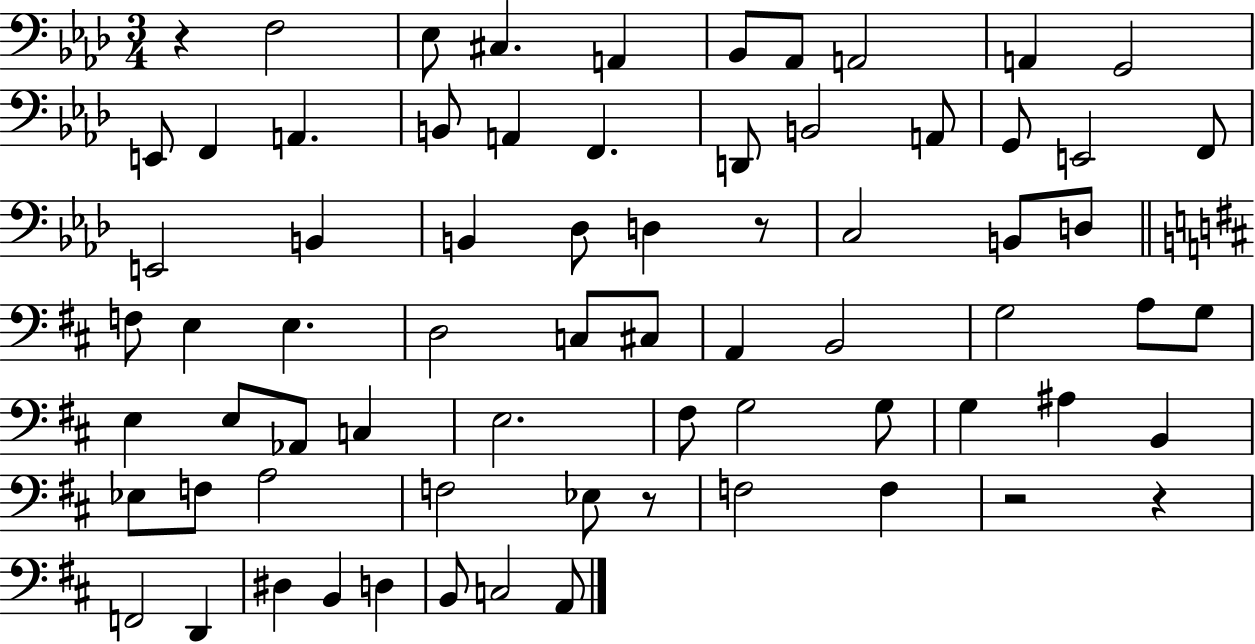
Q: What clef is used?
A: bass